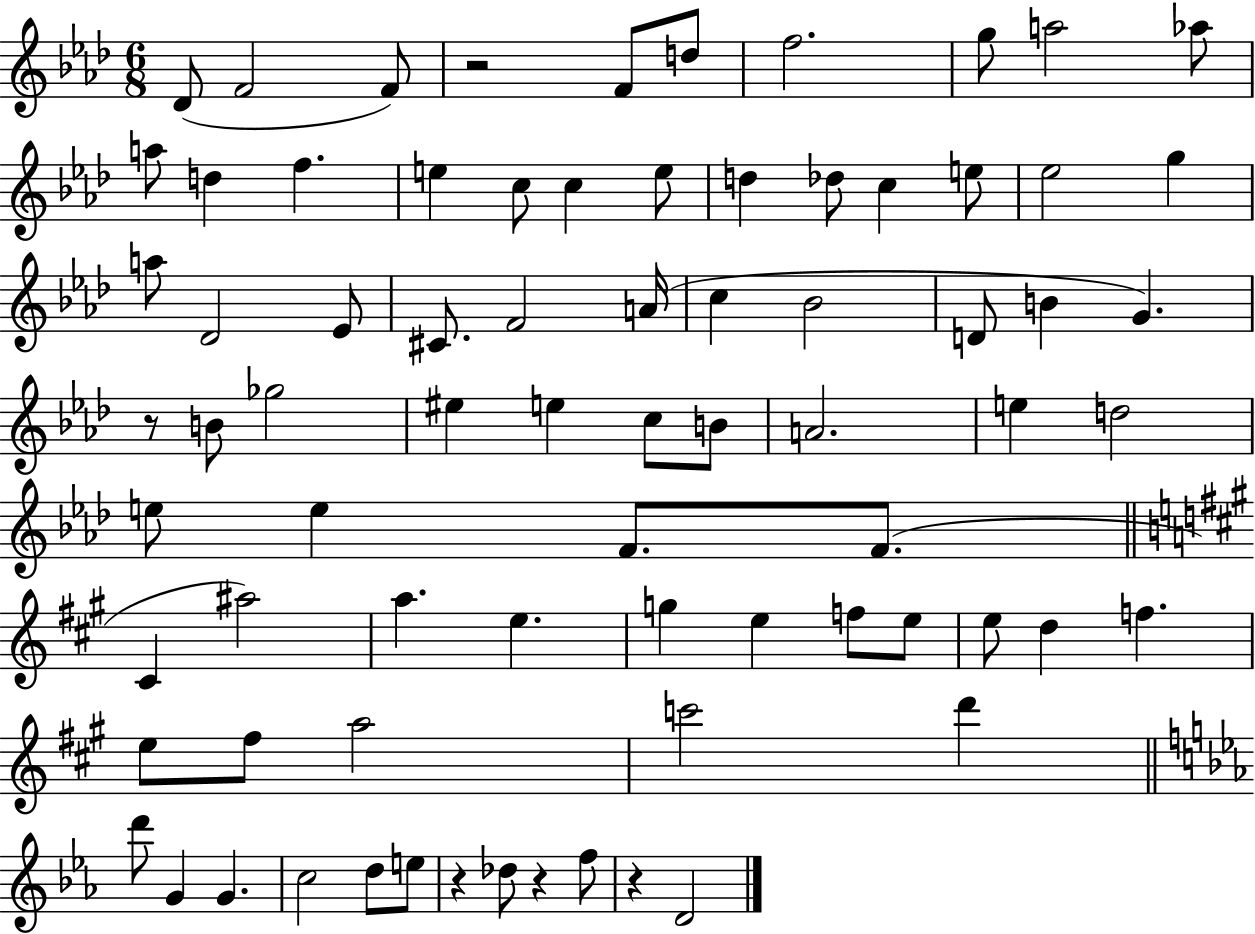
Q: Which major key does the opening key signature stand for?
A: Ab major